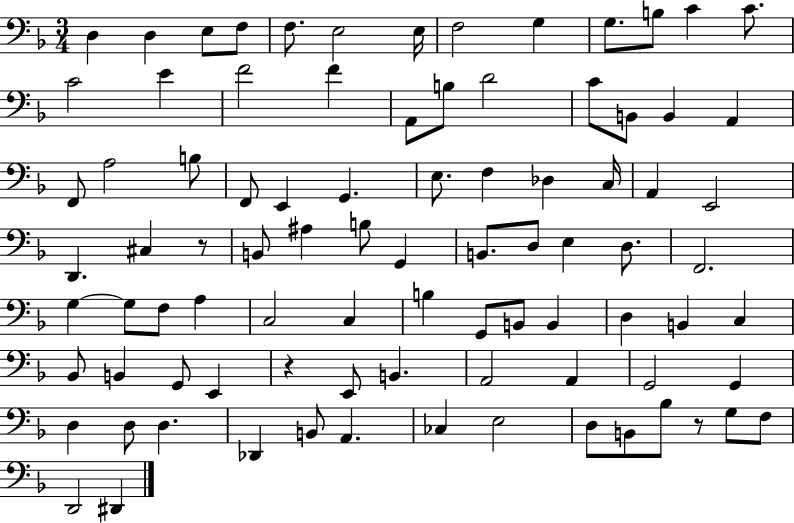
X:1
T:
M:3/4
L:1/8
K:F clef=bass
D,2 D,2 E, F, | F,3/2 E,4 E,/2 | F,4 G,2 | G,3/2 =B, C2 C3/2 |
C4 E2 | F4 F2 | A,, =B, D4 | C =B,, =B,,2 A,,2 |
F,, A,4 =B, | F,, E,,2 G,,3 | E,3/2 F,2 _D,2 C,/2 | A,,2 E,,4 |
D,,3 ^C,2 z | =B,, ^A,2 =B, G,,2 | =B,,3/2 D, E,2 D,3/2 | F,,6 |
G,2- G, F, A,2 | C,4 C,2 | =B,2 G,, =B,, =B,,2 | D,2 =B,,2 C,2 |
B,, =B,,2 G,, E,,2 | z2 E,, =B,,3 | A,,4 A,,2 | G,,4 G,,2 |
D,2 D, D,3 | _D,,2 =B,, A,,3 | _C,2 E,4 | D, =B,, _B, z G, F, |
D,,4 ^D,,2 |]